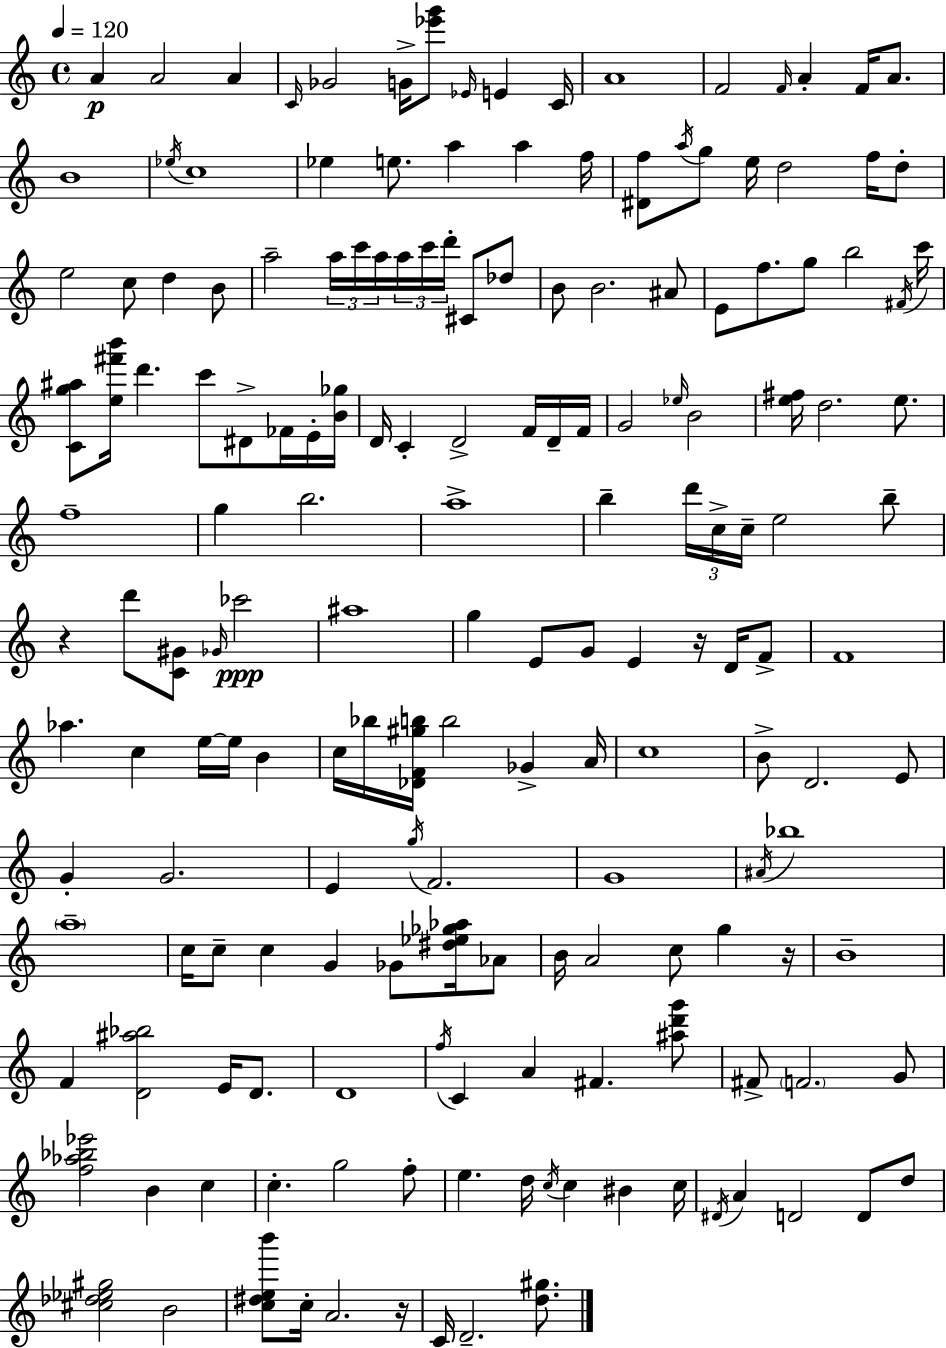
{
  \clef treble
  \time 4/4
  \defaultTimeSignature
  \key a \minor
  \tempo 4 = 120
  a'4\p a'2 a'4 | \grace { c'16 } ges'2 g'16-> <ees''' g'''>8 \grace { ees'16 } e'4 c'16 | a'1 | f'2 \grace { f'16 } a'4-. f'16 a'8. | \break b'1 | \acciaccatura { ees''16 } c''1 | ees''4 e''8. a''4 a''4 f''16 | <dis' f''>8 \acciaccatura { a''16 } g''8 e''16 d''2 f''16 d''8-. | \break e''2 c''8 d''4 b'8 | a''2-- \tuplet 3/2 { a''16 c'''16 a''16 } \tuplet 3/2 { a''16 c'''16 d'''16-. } cis'8 des''8 | b'8 b'2. ais'8 | e'8 f''8. g''8 b''2 \acciaccatura { fis'16 } c'''16 | \break <c' g'' ais''>8 <e'' fis''' b'''>16 d'''4. c'''8 dis'8-> fes'16 e'16-. <b' ges''>16 | d'16 c'4-. d'2-> f'16 d'16-- f'16 | g'2 \grace { ees''16 } b'2 | <e'' fis''>16 d''2. e''8. | \break f''1-- | g''4 b''2. | a''1-> | b''4-- \tuplet 3/2 { d'''16 c''16-> c''16-- } e''2 b''8-- | \break r4 d'''8 <c' gis'>8 \grace { ges'16 }\ppp ces'''2 | ais''1 | g''4 e'8 g'8 e'4 r16 d'16 f'8-> | f'1 | \break aes''4. c''4 e''16~ e''16 b'4 | c''16 bes''16 <des' f' gis'' b''>16 b''2 ges'4-> a'16 | c''1 | b'8-> d'2. e'8 | \break g'4-. g'2. | e'4 \acciaccatura { g''16 } f'2. | g'1 | \acciaccatura { ais'16 } bes''1 | \break \parenthesize a''1-- | c''16 c''8-- c''4 g'4 ges'8 <dis'' ees'' ges'' aes''>16 aes'8 | b'16 a'2 c''8 g''4 r16 | b'1-- | \break f'4 <d' ais'' bes''>2 e'16 d'8. | d'1 | \acciaccatura { f''16 } c'4 a'4 fis'4. <ais'' d''' g'''>8 | fis'8-> \parenthesize f'2. g'8 | \break <f'' aes'' bes'' ees'''>2 b'4 c''4 | c''4.-. g''2 f''8-. | e''4. d''16 \acciaccatura { c''16 } c''4 bis'4 c''16 | \acciaccatura { dis'16 } a'4 d'2 d'8 d''8 | \break <cis'' des'' ees'' gis''>2 b'2 | <c'' dis'' e'' b'''>8 c''16-. a'2. r16 | c'16 d'2.-- <d'' gis''>8. | \bar "|."
}